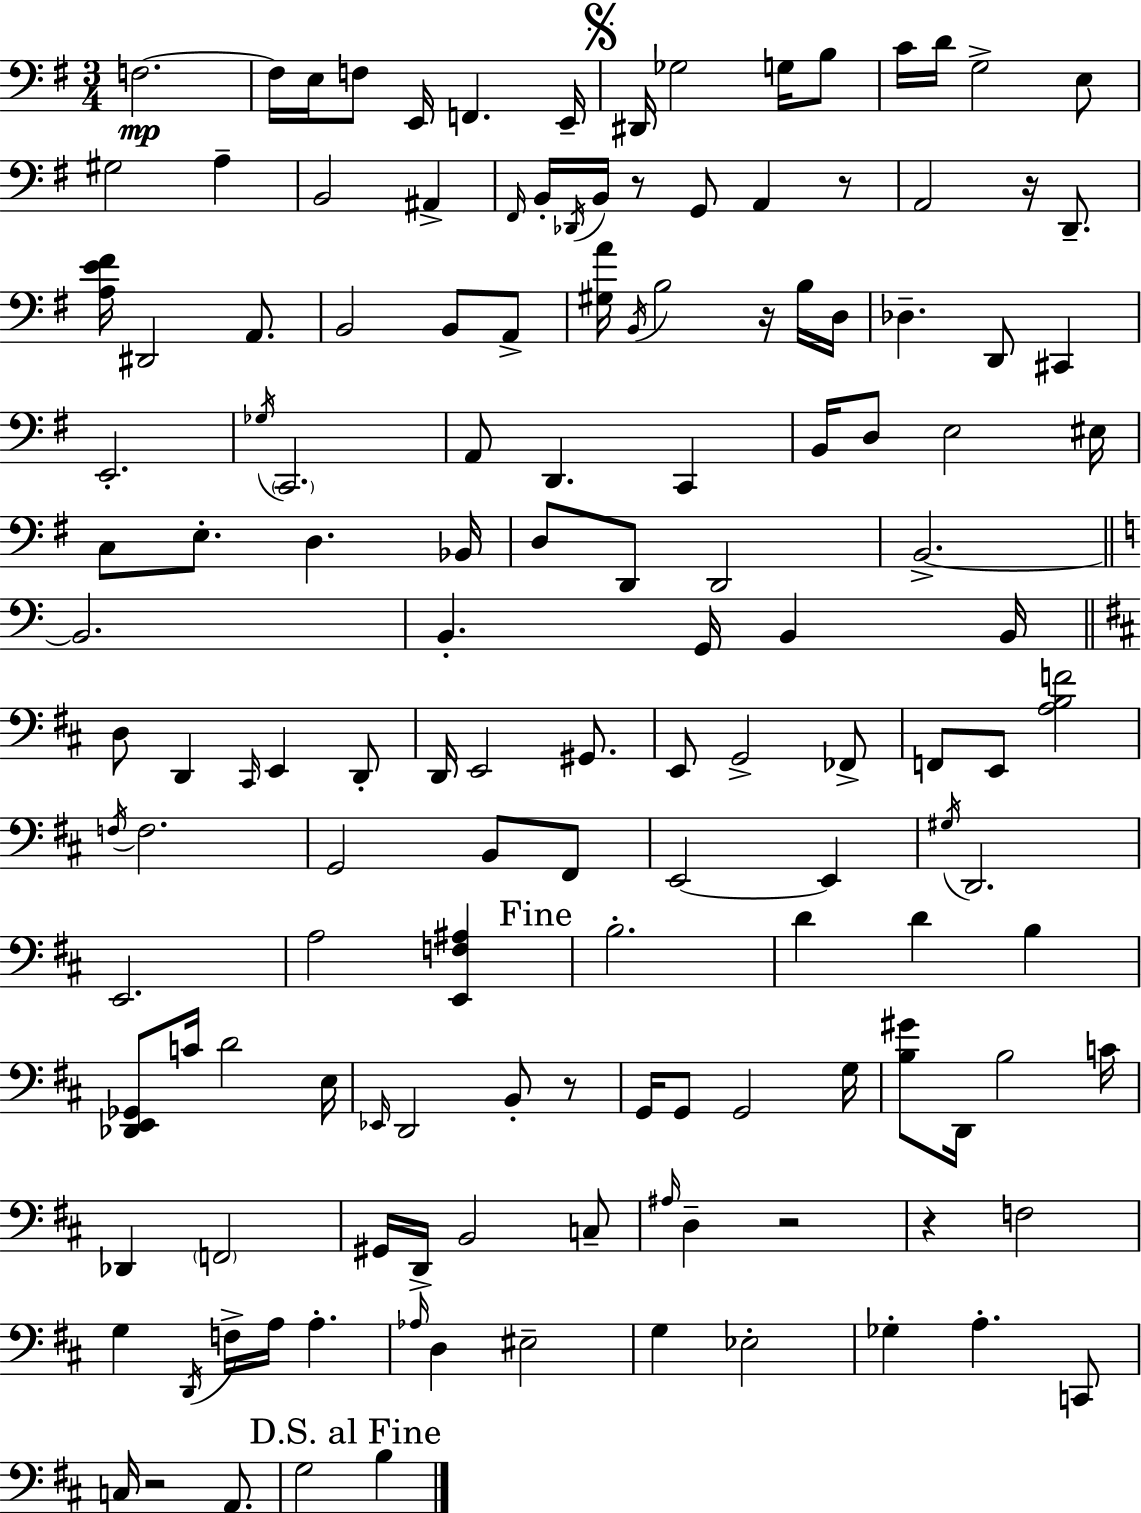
{
  \clef bass
  \numericTimeSignature
  \time 3/4
  \key g \major
  f2.~\mp | f16 e16 f8 e,16 f,4. e,16-- | \mark \markup { \musicglyph "scripts.segno" } dis,16 ges2 g16 b8 | c'16 d'16 g2-> e8 | \break gis2 a4-- | b,2 ais,4-> | \grace { fis,16 } b,16-. \acciaccatura { des,16 } b,16 r8 g,8 a,4 r8 | a,2 r16 d,8.-- | \break <a e' fis'>16 dis,2 a,8. | b,2 b,8 a,8-> | <gis a'>16 \acciaccatura { b,16 } b2 r16 b16 d16 | des4.-- d,8 cis,4 | \break e,2.-. | \acciaccatura { ges16 } \parenthesize c,2. | a,8 d,4. c,4 | b,16 d8 e2 eis16 | \break c8 e8.-. d4. bes,16 | d8 d,8 d,2 | b,2.->~ | \bar "||" \break \key c \major b,2. | b,4.-. g,16 b,4 b,16 | \bar "||" \break \key d \major d8 d,4 \grace { cis,16 } e,4 d,8-. | d,16 e,2 gis,8. | e,8 g,2-> fes,8-> | f,8 e,8 <a b f'>2 | \break \acciaccatura { f16 } f2. | g,2 b,8 fis,8 | e,2~ e,4 | \acciaccatura { gis16 } d,2. | \break e,2. | a2 <e, f ais>4 | \once \override Score.RehearsalMark.break-visibility = #begin-of-line-invisible \once \override Score.RehearsalMark.self-alignment-X = #RIGHT \mark "Fine" b2.-. | d'4 d'4 b4 | \break <des, e, ges,>8 c'16 d'2 e16 | \grace { ees,16 } d,2 b,8-. r8 | g,16 g,8 g,2 g16 | <b gis'>8 d,16 b2 c'16 | \break des,4 \parenthesize f,2 | gis,16 d,16-> b,2 c8-- | \grace { ais16 } d4-- r2 | r4 f2 | \break g4 \acciaccatura { d,16 } f16-> a16 a4.-. | \grace { aes16 } d4 eis2-- | g4 ees2-. | ges4-. a4.-. c,8 | \break c16 r2 a,8. | g2 b4 | \once \override Score.RehearsalMark.break-visibility = #begin-of-line-invisible \once \override Score.RehearsalMark.self-alignment-X = #RIGHT \mark "D.S. al Fine" \bar "|."
}